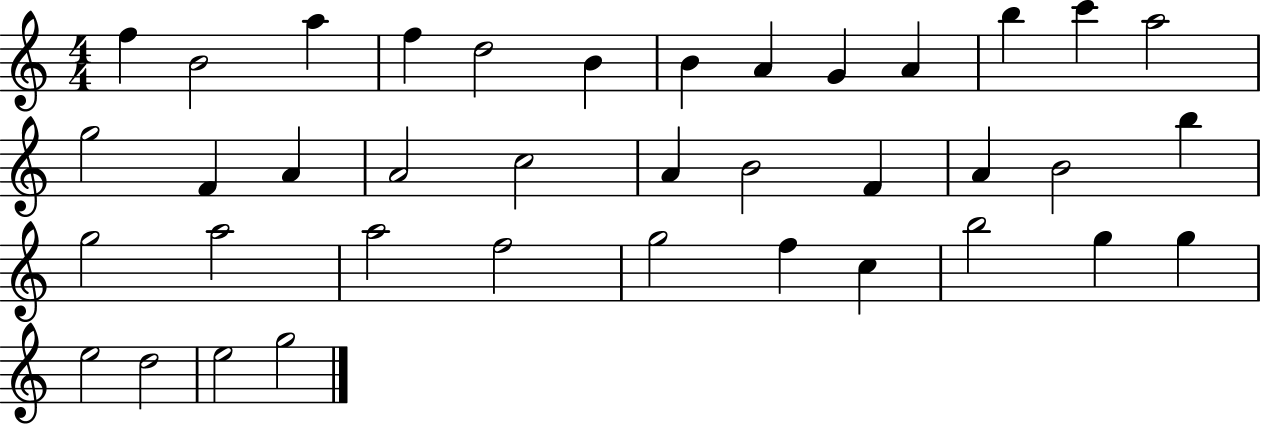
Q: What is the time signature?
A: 4/4